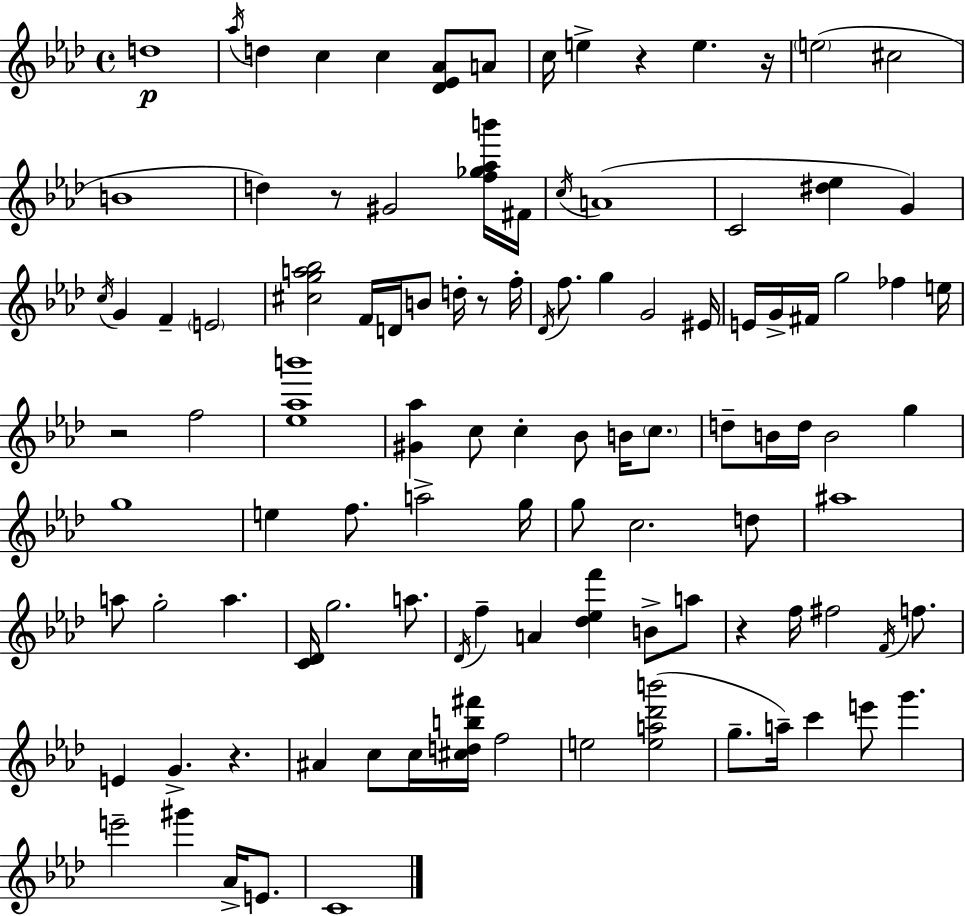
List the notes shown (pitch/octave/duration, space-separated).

D5/w {Ab5/s} D5/q C5/q C5/q [Db4,Eb4,Ab4]/e A4/e C5/s E5/q R/q E5/q. R/s E5/h C#5/h B4/w D5/q R/e G#4/h [F5,Gb5,Ab5,B6]/s F#4/s {C5/s} A4/w C4/h [D#5,Eb5]/q G4/q {C5/s} G4/q F4/q E4/h [C#5,G5,A5,Bb5]/h F4/s D4/s B4/e D5/s R/e F5/s {Db4/s} F5/e. G5/q G4/h E#4/s E4/s G4/s F#4/s G5/h Fb5/q E5/s R/h F5/h [Eb5,Ab5,B6]/w [G#4,Ab5]/q C5/e C5/q Bb4/e B4/s C5/e. D5/e B4/s D5/s B4/h G5/q G5/w E5/q F5/e. A5/h G5/s G5/e C5/h. D5/e A#5/w A5/e G5/h A5/q. [C4,Db4]/s G5/h. A5/e. {Db4/s} F5/q A4/q [Db5,Eb5,F6]/q B4/e A5/e R/q F5/s F#5/h {F4/s} F5/e. E4/q G4/q. R/q. A#4/q C5/e C5/s [C#5,D5,B5,F#6]/s F5/h E5/h [E5,A5,Db6,B6]/h G5/e. A5/s C6/q E6/e G6/q. E6/h G#6/q Ab4/s E4/e. C4/w